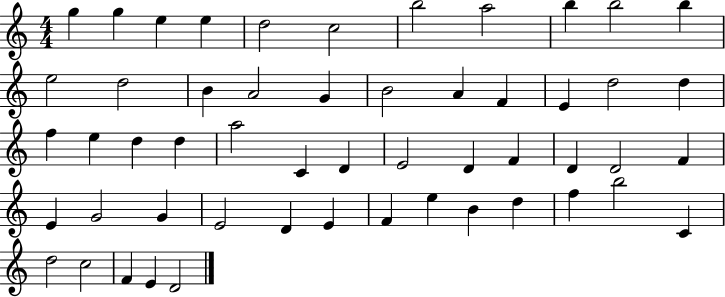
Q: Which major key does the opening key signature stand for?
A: C major